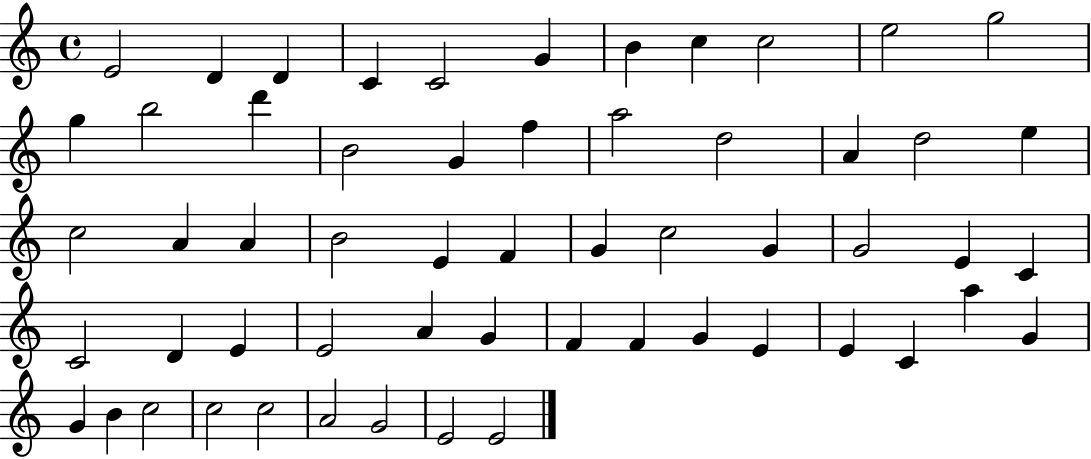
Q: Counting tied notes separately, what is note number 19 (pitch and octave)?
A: D5